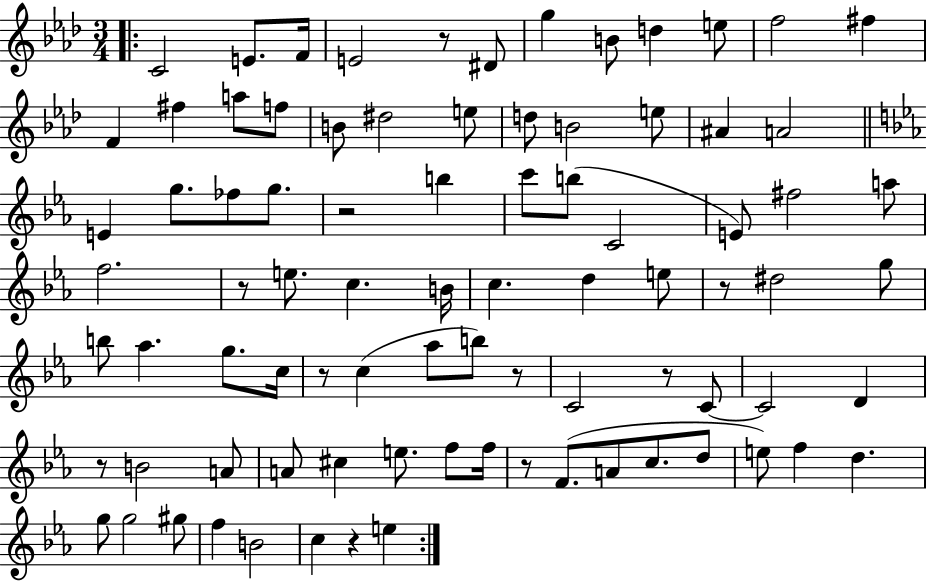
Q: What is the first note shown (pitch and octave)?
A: C4